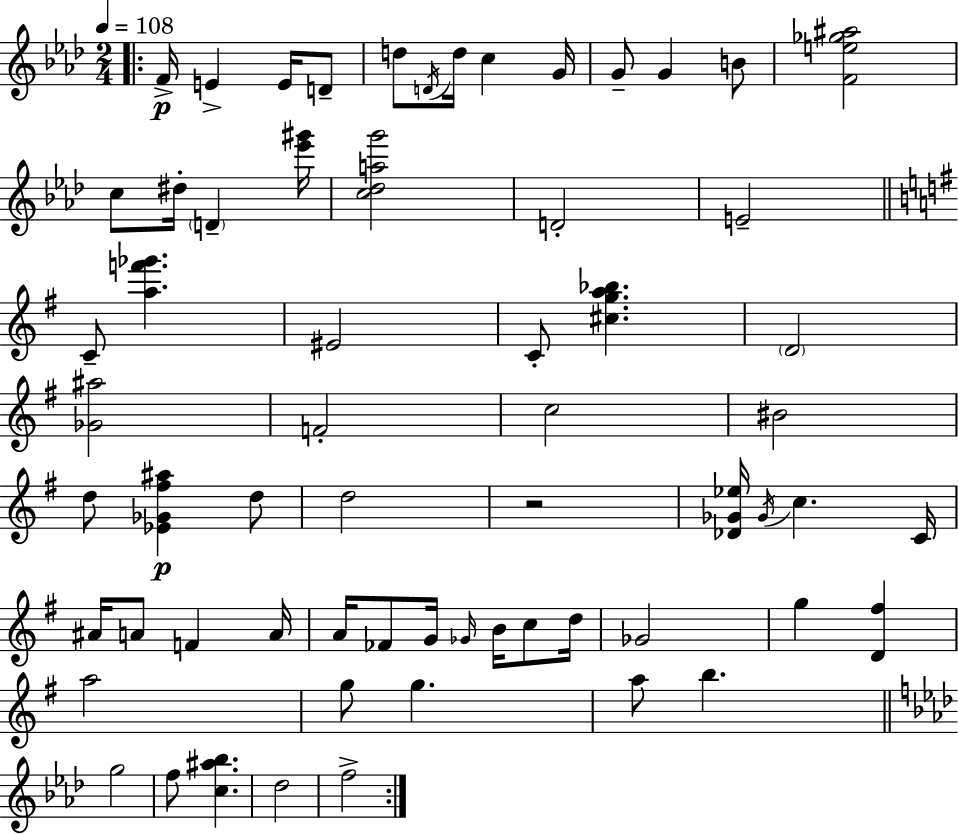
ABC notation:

X:1
T:
M:2/4
L:1/8
Q:1/4=108
K:Fm
|: !p!!accent!F/2 !accent!=E2 =E/2 !tenuto!=D | =d {/=D/2} =d/2 c2 G/2 | !tenuto!G G2 =B | [F=e_g^a]4 |
c .^d/2 !tenuto!=D2 [e'^g']/2 | [cd=ag']4 | .=D4 | !tenuto!=E4 ||
K:G
!tenuto!C [a=f'_g']3 | ^E4 | .C [^cga_b]3 | D4 |
[_G^a]4 | .=F4 | c4 | ^B4 |
d !p![_E_Gf^a]2 d | d4 | z4 | [_D_G_e]/2 {/_G/2} c3 C/2 |
^A/2 =A =F2 =A/2 | A/2 _F G/2 {_G/2} B/2 c d/2 | _G4 | g2 [Df]2 |
a4 | g g3 | a b3 ||
K:Fm
g4 | f [c^ab]3 | d4 | !accent!f4 :|